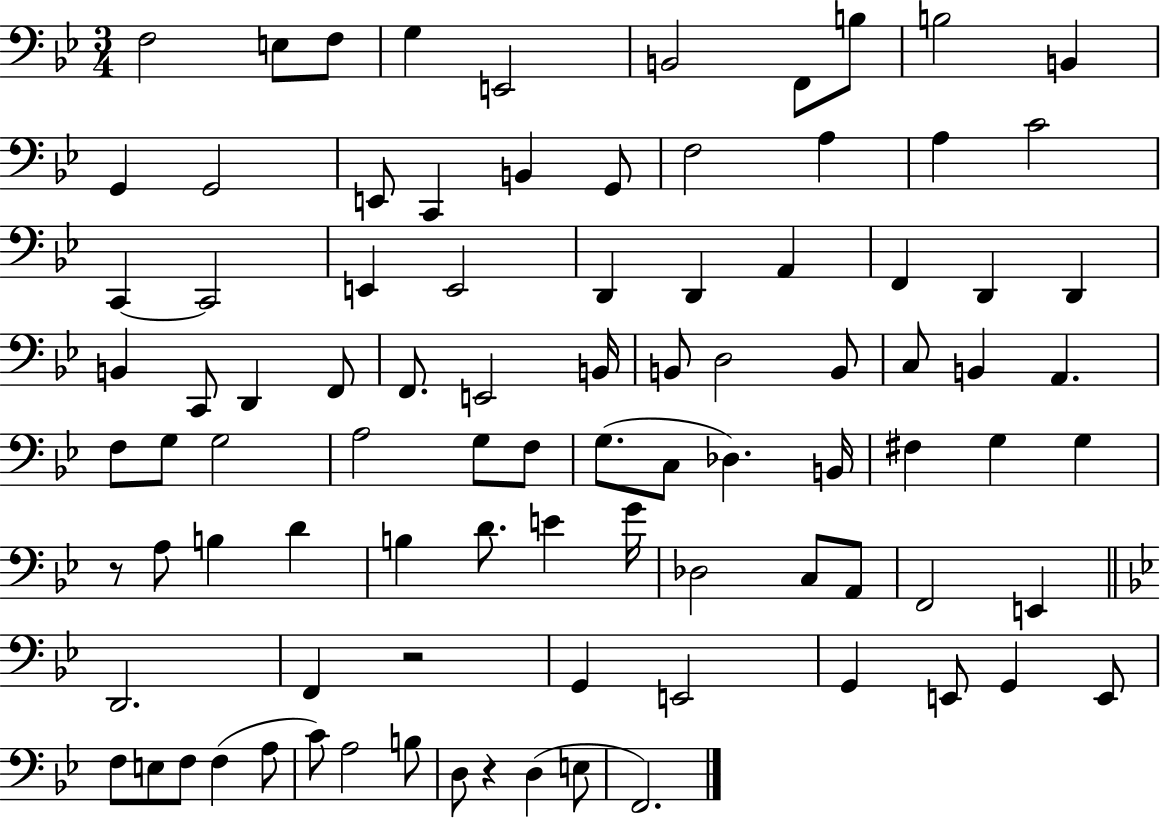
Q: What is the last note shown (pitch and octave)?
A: F2